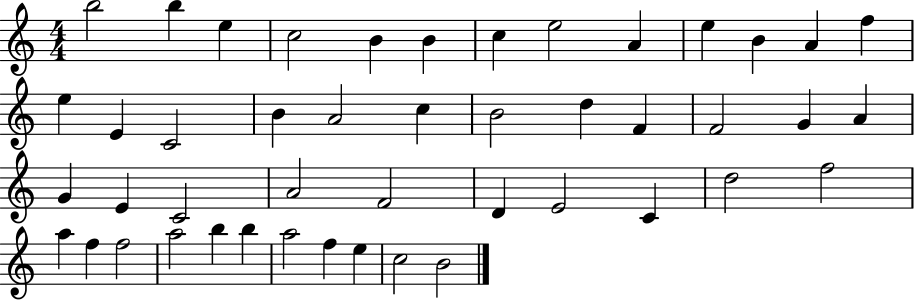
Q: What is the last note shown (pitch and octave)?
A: B4